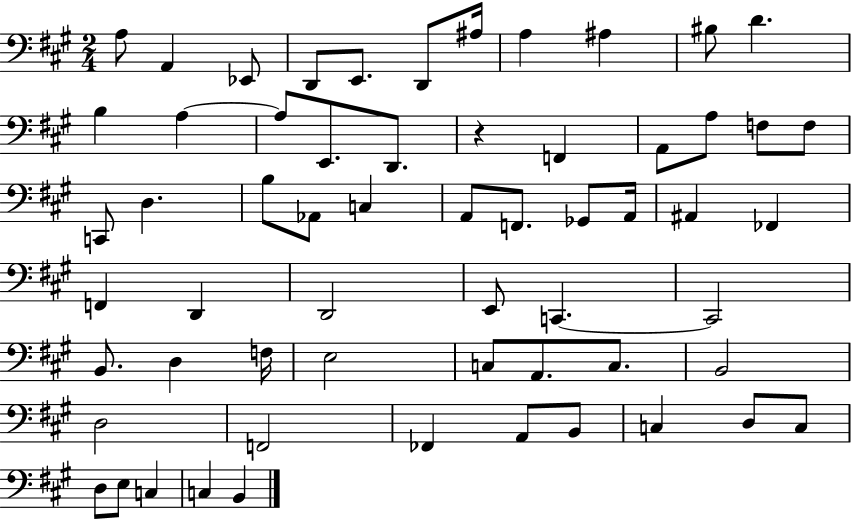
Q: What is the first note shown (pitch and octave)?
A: A3